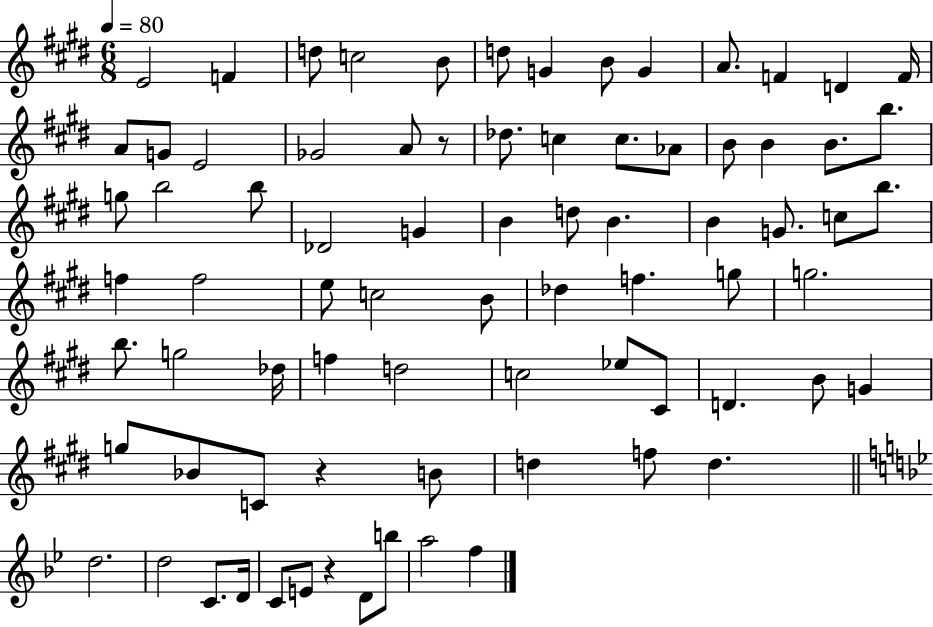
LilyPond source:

{
  \clef treble
  \numericTimeSignature
  \time 6/8
  \key e \major
  \tempo 4 = 80
  e'2 f'4 | d''8 c''2 b'8 | d''8 g'4 b'8 g'4 | a'8. f'4 d'4 f'16 | \break a'8 g'8 e'2 | ges'2 a'8 r8 | des''8. c''4 c''8. aes'8 | b'8 b'4 b'8. b''8. | \break g''8 b''2 b''8 | des'2 g'4 | b'4 d''8 b'4. | b'4 g'8. c''8 b''8. | \break f''4 f''2 | e''8 c''2 b'8 | des''4 f''4. g''8 | g''2. | \break b''8. g''2 des''16 | f''4 d''2 | c''2 ees''8 cis'8 | d'4. b'8 g'4 | \break g''8 bes'8 c'8 r4 b'8 | d''4 f''8 d''4. | \bar "||" \break \key g \minor d''2. | d''2 c'8. d'16 | c'8 e'8 r4 d'8 b''8 | a''2 f''4 | \break \bar "|."
}